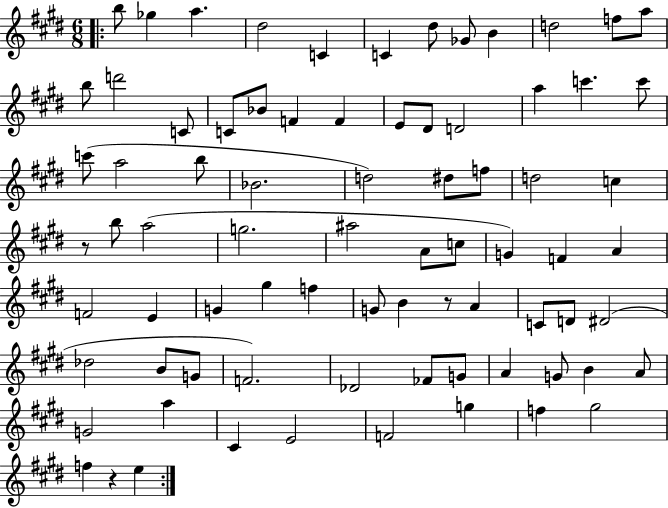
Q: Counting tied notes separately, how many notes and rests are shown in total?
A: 78